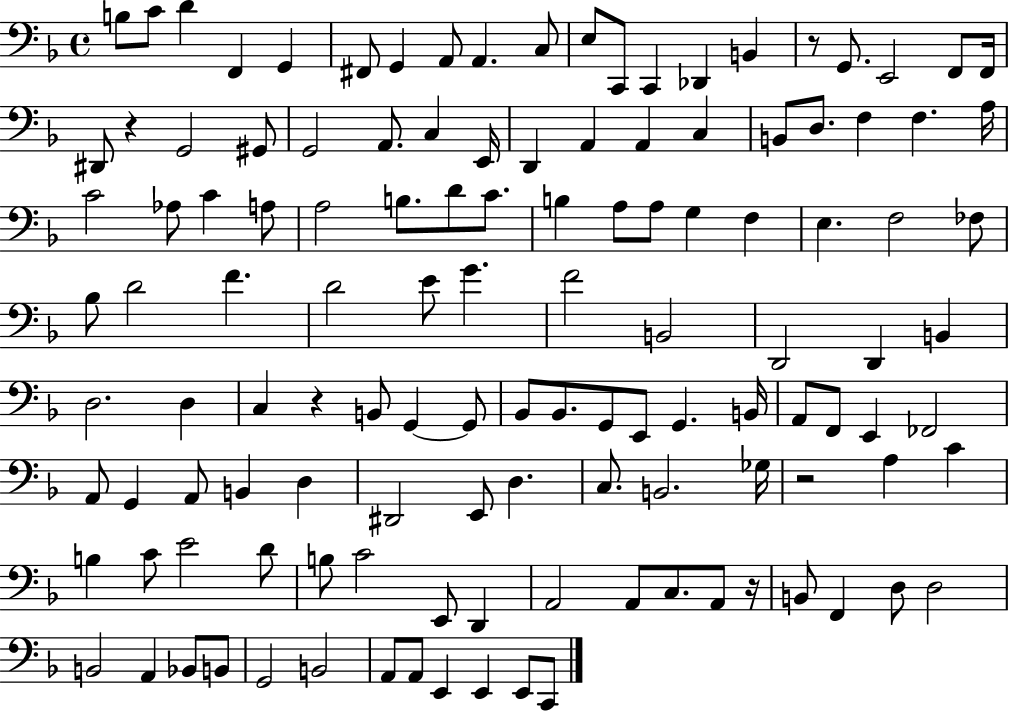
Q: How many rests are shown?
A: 5